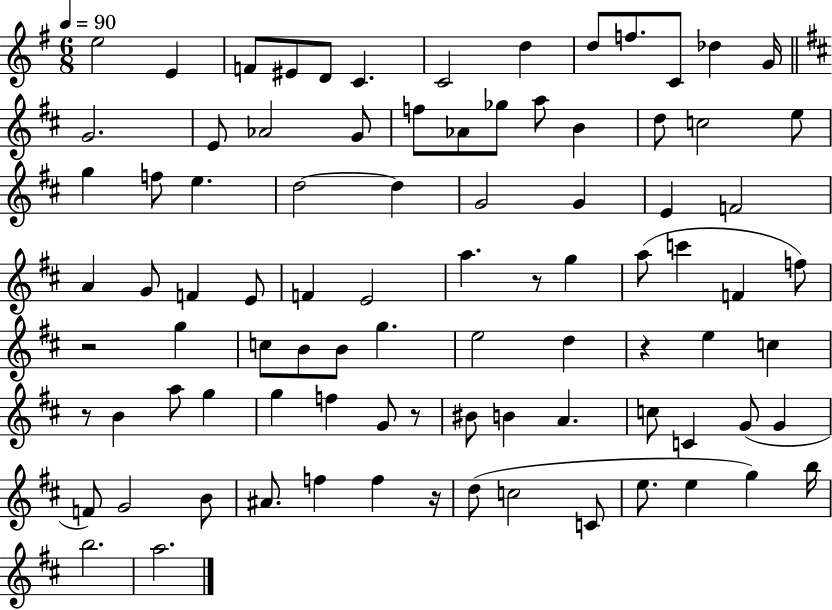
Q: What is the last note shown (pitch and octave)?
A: A5